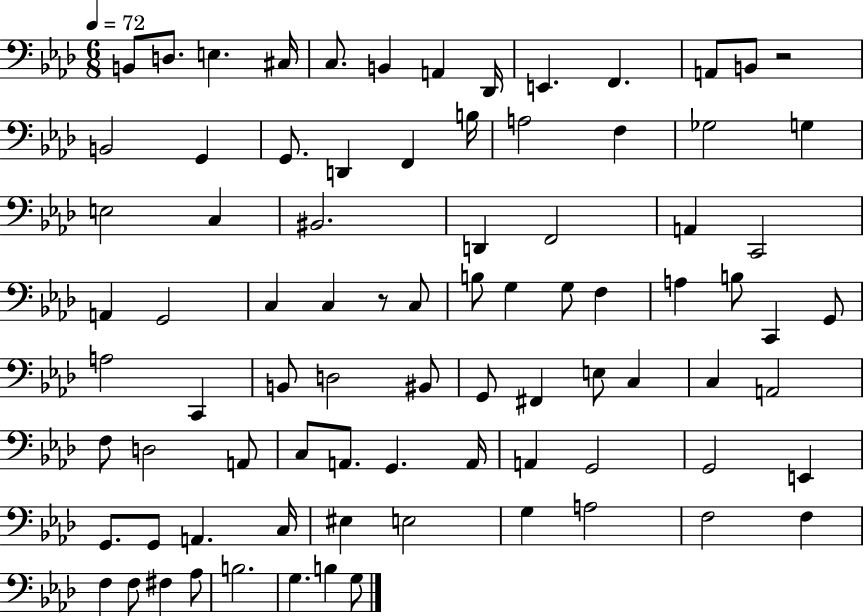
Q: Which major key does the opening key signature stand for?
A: Ab major